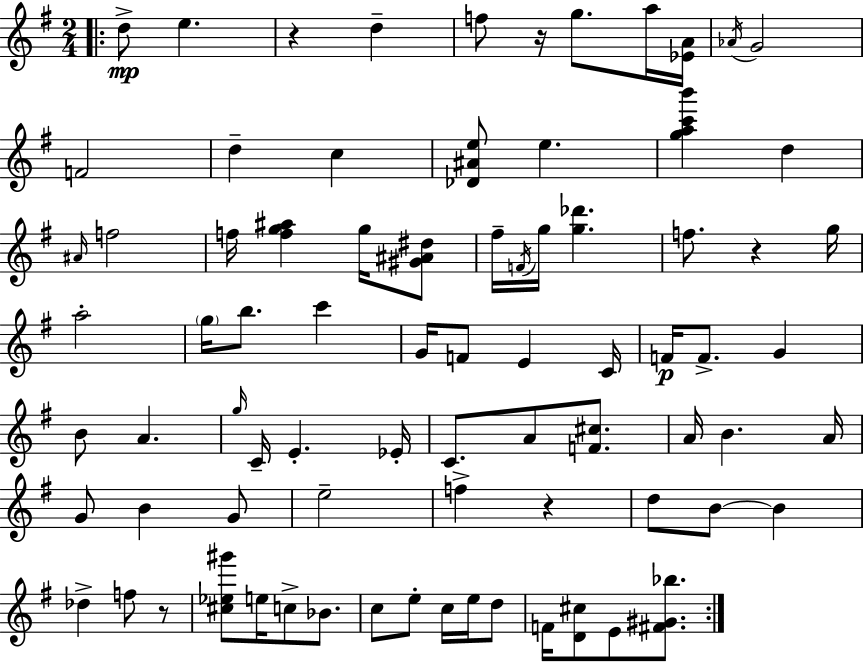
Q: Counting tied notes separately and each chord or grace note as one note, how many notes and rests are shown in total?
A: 79